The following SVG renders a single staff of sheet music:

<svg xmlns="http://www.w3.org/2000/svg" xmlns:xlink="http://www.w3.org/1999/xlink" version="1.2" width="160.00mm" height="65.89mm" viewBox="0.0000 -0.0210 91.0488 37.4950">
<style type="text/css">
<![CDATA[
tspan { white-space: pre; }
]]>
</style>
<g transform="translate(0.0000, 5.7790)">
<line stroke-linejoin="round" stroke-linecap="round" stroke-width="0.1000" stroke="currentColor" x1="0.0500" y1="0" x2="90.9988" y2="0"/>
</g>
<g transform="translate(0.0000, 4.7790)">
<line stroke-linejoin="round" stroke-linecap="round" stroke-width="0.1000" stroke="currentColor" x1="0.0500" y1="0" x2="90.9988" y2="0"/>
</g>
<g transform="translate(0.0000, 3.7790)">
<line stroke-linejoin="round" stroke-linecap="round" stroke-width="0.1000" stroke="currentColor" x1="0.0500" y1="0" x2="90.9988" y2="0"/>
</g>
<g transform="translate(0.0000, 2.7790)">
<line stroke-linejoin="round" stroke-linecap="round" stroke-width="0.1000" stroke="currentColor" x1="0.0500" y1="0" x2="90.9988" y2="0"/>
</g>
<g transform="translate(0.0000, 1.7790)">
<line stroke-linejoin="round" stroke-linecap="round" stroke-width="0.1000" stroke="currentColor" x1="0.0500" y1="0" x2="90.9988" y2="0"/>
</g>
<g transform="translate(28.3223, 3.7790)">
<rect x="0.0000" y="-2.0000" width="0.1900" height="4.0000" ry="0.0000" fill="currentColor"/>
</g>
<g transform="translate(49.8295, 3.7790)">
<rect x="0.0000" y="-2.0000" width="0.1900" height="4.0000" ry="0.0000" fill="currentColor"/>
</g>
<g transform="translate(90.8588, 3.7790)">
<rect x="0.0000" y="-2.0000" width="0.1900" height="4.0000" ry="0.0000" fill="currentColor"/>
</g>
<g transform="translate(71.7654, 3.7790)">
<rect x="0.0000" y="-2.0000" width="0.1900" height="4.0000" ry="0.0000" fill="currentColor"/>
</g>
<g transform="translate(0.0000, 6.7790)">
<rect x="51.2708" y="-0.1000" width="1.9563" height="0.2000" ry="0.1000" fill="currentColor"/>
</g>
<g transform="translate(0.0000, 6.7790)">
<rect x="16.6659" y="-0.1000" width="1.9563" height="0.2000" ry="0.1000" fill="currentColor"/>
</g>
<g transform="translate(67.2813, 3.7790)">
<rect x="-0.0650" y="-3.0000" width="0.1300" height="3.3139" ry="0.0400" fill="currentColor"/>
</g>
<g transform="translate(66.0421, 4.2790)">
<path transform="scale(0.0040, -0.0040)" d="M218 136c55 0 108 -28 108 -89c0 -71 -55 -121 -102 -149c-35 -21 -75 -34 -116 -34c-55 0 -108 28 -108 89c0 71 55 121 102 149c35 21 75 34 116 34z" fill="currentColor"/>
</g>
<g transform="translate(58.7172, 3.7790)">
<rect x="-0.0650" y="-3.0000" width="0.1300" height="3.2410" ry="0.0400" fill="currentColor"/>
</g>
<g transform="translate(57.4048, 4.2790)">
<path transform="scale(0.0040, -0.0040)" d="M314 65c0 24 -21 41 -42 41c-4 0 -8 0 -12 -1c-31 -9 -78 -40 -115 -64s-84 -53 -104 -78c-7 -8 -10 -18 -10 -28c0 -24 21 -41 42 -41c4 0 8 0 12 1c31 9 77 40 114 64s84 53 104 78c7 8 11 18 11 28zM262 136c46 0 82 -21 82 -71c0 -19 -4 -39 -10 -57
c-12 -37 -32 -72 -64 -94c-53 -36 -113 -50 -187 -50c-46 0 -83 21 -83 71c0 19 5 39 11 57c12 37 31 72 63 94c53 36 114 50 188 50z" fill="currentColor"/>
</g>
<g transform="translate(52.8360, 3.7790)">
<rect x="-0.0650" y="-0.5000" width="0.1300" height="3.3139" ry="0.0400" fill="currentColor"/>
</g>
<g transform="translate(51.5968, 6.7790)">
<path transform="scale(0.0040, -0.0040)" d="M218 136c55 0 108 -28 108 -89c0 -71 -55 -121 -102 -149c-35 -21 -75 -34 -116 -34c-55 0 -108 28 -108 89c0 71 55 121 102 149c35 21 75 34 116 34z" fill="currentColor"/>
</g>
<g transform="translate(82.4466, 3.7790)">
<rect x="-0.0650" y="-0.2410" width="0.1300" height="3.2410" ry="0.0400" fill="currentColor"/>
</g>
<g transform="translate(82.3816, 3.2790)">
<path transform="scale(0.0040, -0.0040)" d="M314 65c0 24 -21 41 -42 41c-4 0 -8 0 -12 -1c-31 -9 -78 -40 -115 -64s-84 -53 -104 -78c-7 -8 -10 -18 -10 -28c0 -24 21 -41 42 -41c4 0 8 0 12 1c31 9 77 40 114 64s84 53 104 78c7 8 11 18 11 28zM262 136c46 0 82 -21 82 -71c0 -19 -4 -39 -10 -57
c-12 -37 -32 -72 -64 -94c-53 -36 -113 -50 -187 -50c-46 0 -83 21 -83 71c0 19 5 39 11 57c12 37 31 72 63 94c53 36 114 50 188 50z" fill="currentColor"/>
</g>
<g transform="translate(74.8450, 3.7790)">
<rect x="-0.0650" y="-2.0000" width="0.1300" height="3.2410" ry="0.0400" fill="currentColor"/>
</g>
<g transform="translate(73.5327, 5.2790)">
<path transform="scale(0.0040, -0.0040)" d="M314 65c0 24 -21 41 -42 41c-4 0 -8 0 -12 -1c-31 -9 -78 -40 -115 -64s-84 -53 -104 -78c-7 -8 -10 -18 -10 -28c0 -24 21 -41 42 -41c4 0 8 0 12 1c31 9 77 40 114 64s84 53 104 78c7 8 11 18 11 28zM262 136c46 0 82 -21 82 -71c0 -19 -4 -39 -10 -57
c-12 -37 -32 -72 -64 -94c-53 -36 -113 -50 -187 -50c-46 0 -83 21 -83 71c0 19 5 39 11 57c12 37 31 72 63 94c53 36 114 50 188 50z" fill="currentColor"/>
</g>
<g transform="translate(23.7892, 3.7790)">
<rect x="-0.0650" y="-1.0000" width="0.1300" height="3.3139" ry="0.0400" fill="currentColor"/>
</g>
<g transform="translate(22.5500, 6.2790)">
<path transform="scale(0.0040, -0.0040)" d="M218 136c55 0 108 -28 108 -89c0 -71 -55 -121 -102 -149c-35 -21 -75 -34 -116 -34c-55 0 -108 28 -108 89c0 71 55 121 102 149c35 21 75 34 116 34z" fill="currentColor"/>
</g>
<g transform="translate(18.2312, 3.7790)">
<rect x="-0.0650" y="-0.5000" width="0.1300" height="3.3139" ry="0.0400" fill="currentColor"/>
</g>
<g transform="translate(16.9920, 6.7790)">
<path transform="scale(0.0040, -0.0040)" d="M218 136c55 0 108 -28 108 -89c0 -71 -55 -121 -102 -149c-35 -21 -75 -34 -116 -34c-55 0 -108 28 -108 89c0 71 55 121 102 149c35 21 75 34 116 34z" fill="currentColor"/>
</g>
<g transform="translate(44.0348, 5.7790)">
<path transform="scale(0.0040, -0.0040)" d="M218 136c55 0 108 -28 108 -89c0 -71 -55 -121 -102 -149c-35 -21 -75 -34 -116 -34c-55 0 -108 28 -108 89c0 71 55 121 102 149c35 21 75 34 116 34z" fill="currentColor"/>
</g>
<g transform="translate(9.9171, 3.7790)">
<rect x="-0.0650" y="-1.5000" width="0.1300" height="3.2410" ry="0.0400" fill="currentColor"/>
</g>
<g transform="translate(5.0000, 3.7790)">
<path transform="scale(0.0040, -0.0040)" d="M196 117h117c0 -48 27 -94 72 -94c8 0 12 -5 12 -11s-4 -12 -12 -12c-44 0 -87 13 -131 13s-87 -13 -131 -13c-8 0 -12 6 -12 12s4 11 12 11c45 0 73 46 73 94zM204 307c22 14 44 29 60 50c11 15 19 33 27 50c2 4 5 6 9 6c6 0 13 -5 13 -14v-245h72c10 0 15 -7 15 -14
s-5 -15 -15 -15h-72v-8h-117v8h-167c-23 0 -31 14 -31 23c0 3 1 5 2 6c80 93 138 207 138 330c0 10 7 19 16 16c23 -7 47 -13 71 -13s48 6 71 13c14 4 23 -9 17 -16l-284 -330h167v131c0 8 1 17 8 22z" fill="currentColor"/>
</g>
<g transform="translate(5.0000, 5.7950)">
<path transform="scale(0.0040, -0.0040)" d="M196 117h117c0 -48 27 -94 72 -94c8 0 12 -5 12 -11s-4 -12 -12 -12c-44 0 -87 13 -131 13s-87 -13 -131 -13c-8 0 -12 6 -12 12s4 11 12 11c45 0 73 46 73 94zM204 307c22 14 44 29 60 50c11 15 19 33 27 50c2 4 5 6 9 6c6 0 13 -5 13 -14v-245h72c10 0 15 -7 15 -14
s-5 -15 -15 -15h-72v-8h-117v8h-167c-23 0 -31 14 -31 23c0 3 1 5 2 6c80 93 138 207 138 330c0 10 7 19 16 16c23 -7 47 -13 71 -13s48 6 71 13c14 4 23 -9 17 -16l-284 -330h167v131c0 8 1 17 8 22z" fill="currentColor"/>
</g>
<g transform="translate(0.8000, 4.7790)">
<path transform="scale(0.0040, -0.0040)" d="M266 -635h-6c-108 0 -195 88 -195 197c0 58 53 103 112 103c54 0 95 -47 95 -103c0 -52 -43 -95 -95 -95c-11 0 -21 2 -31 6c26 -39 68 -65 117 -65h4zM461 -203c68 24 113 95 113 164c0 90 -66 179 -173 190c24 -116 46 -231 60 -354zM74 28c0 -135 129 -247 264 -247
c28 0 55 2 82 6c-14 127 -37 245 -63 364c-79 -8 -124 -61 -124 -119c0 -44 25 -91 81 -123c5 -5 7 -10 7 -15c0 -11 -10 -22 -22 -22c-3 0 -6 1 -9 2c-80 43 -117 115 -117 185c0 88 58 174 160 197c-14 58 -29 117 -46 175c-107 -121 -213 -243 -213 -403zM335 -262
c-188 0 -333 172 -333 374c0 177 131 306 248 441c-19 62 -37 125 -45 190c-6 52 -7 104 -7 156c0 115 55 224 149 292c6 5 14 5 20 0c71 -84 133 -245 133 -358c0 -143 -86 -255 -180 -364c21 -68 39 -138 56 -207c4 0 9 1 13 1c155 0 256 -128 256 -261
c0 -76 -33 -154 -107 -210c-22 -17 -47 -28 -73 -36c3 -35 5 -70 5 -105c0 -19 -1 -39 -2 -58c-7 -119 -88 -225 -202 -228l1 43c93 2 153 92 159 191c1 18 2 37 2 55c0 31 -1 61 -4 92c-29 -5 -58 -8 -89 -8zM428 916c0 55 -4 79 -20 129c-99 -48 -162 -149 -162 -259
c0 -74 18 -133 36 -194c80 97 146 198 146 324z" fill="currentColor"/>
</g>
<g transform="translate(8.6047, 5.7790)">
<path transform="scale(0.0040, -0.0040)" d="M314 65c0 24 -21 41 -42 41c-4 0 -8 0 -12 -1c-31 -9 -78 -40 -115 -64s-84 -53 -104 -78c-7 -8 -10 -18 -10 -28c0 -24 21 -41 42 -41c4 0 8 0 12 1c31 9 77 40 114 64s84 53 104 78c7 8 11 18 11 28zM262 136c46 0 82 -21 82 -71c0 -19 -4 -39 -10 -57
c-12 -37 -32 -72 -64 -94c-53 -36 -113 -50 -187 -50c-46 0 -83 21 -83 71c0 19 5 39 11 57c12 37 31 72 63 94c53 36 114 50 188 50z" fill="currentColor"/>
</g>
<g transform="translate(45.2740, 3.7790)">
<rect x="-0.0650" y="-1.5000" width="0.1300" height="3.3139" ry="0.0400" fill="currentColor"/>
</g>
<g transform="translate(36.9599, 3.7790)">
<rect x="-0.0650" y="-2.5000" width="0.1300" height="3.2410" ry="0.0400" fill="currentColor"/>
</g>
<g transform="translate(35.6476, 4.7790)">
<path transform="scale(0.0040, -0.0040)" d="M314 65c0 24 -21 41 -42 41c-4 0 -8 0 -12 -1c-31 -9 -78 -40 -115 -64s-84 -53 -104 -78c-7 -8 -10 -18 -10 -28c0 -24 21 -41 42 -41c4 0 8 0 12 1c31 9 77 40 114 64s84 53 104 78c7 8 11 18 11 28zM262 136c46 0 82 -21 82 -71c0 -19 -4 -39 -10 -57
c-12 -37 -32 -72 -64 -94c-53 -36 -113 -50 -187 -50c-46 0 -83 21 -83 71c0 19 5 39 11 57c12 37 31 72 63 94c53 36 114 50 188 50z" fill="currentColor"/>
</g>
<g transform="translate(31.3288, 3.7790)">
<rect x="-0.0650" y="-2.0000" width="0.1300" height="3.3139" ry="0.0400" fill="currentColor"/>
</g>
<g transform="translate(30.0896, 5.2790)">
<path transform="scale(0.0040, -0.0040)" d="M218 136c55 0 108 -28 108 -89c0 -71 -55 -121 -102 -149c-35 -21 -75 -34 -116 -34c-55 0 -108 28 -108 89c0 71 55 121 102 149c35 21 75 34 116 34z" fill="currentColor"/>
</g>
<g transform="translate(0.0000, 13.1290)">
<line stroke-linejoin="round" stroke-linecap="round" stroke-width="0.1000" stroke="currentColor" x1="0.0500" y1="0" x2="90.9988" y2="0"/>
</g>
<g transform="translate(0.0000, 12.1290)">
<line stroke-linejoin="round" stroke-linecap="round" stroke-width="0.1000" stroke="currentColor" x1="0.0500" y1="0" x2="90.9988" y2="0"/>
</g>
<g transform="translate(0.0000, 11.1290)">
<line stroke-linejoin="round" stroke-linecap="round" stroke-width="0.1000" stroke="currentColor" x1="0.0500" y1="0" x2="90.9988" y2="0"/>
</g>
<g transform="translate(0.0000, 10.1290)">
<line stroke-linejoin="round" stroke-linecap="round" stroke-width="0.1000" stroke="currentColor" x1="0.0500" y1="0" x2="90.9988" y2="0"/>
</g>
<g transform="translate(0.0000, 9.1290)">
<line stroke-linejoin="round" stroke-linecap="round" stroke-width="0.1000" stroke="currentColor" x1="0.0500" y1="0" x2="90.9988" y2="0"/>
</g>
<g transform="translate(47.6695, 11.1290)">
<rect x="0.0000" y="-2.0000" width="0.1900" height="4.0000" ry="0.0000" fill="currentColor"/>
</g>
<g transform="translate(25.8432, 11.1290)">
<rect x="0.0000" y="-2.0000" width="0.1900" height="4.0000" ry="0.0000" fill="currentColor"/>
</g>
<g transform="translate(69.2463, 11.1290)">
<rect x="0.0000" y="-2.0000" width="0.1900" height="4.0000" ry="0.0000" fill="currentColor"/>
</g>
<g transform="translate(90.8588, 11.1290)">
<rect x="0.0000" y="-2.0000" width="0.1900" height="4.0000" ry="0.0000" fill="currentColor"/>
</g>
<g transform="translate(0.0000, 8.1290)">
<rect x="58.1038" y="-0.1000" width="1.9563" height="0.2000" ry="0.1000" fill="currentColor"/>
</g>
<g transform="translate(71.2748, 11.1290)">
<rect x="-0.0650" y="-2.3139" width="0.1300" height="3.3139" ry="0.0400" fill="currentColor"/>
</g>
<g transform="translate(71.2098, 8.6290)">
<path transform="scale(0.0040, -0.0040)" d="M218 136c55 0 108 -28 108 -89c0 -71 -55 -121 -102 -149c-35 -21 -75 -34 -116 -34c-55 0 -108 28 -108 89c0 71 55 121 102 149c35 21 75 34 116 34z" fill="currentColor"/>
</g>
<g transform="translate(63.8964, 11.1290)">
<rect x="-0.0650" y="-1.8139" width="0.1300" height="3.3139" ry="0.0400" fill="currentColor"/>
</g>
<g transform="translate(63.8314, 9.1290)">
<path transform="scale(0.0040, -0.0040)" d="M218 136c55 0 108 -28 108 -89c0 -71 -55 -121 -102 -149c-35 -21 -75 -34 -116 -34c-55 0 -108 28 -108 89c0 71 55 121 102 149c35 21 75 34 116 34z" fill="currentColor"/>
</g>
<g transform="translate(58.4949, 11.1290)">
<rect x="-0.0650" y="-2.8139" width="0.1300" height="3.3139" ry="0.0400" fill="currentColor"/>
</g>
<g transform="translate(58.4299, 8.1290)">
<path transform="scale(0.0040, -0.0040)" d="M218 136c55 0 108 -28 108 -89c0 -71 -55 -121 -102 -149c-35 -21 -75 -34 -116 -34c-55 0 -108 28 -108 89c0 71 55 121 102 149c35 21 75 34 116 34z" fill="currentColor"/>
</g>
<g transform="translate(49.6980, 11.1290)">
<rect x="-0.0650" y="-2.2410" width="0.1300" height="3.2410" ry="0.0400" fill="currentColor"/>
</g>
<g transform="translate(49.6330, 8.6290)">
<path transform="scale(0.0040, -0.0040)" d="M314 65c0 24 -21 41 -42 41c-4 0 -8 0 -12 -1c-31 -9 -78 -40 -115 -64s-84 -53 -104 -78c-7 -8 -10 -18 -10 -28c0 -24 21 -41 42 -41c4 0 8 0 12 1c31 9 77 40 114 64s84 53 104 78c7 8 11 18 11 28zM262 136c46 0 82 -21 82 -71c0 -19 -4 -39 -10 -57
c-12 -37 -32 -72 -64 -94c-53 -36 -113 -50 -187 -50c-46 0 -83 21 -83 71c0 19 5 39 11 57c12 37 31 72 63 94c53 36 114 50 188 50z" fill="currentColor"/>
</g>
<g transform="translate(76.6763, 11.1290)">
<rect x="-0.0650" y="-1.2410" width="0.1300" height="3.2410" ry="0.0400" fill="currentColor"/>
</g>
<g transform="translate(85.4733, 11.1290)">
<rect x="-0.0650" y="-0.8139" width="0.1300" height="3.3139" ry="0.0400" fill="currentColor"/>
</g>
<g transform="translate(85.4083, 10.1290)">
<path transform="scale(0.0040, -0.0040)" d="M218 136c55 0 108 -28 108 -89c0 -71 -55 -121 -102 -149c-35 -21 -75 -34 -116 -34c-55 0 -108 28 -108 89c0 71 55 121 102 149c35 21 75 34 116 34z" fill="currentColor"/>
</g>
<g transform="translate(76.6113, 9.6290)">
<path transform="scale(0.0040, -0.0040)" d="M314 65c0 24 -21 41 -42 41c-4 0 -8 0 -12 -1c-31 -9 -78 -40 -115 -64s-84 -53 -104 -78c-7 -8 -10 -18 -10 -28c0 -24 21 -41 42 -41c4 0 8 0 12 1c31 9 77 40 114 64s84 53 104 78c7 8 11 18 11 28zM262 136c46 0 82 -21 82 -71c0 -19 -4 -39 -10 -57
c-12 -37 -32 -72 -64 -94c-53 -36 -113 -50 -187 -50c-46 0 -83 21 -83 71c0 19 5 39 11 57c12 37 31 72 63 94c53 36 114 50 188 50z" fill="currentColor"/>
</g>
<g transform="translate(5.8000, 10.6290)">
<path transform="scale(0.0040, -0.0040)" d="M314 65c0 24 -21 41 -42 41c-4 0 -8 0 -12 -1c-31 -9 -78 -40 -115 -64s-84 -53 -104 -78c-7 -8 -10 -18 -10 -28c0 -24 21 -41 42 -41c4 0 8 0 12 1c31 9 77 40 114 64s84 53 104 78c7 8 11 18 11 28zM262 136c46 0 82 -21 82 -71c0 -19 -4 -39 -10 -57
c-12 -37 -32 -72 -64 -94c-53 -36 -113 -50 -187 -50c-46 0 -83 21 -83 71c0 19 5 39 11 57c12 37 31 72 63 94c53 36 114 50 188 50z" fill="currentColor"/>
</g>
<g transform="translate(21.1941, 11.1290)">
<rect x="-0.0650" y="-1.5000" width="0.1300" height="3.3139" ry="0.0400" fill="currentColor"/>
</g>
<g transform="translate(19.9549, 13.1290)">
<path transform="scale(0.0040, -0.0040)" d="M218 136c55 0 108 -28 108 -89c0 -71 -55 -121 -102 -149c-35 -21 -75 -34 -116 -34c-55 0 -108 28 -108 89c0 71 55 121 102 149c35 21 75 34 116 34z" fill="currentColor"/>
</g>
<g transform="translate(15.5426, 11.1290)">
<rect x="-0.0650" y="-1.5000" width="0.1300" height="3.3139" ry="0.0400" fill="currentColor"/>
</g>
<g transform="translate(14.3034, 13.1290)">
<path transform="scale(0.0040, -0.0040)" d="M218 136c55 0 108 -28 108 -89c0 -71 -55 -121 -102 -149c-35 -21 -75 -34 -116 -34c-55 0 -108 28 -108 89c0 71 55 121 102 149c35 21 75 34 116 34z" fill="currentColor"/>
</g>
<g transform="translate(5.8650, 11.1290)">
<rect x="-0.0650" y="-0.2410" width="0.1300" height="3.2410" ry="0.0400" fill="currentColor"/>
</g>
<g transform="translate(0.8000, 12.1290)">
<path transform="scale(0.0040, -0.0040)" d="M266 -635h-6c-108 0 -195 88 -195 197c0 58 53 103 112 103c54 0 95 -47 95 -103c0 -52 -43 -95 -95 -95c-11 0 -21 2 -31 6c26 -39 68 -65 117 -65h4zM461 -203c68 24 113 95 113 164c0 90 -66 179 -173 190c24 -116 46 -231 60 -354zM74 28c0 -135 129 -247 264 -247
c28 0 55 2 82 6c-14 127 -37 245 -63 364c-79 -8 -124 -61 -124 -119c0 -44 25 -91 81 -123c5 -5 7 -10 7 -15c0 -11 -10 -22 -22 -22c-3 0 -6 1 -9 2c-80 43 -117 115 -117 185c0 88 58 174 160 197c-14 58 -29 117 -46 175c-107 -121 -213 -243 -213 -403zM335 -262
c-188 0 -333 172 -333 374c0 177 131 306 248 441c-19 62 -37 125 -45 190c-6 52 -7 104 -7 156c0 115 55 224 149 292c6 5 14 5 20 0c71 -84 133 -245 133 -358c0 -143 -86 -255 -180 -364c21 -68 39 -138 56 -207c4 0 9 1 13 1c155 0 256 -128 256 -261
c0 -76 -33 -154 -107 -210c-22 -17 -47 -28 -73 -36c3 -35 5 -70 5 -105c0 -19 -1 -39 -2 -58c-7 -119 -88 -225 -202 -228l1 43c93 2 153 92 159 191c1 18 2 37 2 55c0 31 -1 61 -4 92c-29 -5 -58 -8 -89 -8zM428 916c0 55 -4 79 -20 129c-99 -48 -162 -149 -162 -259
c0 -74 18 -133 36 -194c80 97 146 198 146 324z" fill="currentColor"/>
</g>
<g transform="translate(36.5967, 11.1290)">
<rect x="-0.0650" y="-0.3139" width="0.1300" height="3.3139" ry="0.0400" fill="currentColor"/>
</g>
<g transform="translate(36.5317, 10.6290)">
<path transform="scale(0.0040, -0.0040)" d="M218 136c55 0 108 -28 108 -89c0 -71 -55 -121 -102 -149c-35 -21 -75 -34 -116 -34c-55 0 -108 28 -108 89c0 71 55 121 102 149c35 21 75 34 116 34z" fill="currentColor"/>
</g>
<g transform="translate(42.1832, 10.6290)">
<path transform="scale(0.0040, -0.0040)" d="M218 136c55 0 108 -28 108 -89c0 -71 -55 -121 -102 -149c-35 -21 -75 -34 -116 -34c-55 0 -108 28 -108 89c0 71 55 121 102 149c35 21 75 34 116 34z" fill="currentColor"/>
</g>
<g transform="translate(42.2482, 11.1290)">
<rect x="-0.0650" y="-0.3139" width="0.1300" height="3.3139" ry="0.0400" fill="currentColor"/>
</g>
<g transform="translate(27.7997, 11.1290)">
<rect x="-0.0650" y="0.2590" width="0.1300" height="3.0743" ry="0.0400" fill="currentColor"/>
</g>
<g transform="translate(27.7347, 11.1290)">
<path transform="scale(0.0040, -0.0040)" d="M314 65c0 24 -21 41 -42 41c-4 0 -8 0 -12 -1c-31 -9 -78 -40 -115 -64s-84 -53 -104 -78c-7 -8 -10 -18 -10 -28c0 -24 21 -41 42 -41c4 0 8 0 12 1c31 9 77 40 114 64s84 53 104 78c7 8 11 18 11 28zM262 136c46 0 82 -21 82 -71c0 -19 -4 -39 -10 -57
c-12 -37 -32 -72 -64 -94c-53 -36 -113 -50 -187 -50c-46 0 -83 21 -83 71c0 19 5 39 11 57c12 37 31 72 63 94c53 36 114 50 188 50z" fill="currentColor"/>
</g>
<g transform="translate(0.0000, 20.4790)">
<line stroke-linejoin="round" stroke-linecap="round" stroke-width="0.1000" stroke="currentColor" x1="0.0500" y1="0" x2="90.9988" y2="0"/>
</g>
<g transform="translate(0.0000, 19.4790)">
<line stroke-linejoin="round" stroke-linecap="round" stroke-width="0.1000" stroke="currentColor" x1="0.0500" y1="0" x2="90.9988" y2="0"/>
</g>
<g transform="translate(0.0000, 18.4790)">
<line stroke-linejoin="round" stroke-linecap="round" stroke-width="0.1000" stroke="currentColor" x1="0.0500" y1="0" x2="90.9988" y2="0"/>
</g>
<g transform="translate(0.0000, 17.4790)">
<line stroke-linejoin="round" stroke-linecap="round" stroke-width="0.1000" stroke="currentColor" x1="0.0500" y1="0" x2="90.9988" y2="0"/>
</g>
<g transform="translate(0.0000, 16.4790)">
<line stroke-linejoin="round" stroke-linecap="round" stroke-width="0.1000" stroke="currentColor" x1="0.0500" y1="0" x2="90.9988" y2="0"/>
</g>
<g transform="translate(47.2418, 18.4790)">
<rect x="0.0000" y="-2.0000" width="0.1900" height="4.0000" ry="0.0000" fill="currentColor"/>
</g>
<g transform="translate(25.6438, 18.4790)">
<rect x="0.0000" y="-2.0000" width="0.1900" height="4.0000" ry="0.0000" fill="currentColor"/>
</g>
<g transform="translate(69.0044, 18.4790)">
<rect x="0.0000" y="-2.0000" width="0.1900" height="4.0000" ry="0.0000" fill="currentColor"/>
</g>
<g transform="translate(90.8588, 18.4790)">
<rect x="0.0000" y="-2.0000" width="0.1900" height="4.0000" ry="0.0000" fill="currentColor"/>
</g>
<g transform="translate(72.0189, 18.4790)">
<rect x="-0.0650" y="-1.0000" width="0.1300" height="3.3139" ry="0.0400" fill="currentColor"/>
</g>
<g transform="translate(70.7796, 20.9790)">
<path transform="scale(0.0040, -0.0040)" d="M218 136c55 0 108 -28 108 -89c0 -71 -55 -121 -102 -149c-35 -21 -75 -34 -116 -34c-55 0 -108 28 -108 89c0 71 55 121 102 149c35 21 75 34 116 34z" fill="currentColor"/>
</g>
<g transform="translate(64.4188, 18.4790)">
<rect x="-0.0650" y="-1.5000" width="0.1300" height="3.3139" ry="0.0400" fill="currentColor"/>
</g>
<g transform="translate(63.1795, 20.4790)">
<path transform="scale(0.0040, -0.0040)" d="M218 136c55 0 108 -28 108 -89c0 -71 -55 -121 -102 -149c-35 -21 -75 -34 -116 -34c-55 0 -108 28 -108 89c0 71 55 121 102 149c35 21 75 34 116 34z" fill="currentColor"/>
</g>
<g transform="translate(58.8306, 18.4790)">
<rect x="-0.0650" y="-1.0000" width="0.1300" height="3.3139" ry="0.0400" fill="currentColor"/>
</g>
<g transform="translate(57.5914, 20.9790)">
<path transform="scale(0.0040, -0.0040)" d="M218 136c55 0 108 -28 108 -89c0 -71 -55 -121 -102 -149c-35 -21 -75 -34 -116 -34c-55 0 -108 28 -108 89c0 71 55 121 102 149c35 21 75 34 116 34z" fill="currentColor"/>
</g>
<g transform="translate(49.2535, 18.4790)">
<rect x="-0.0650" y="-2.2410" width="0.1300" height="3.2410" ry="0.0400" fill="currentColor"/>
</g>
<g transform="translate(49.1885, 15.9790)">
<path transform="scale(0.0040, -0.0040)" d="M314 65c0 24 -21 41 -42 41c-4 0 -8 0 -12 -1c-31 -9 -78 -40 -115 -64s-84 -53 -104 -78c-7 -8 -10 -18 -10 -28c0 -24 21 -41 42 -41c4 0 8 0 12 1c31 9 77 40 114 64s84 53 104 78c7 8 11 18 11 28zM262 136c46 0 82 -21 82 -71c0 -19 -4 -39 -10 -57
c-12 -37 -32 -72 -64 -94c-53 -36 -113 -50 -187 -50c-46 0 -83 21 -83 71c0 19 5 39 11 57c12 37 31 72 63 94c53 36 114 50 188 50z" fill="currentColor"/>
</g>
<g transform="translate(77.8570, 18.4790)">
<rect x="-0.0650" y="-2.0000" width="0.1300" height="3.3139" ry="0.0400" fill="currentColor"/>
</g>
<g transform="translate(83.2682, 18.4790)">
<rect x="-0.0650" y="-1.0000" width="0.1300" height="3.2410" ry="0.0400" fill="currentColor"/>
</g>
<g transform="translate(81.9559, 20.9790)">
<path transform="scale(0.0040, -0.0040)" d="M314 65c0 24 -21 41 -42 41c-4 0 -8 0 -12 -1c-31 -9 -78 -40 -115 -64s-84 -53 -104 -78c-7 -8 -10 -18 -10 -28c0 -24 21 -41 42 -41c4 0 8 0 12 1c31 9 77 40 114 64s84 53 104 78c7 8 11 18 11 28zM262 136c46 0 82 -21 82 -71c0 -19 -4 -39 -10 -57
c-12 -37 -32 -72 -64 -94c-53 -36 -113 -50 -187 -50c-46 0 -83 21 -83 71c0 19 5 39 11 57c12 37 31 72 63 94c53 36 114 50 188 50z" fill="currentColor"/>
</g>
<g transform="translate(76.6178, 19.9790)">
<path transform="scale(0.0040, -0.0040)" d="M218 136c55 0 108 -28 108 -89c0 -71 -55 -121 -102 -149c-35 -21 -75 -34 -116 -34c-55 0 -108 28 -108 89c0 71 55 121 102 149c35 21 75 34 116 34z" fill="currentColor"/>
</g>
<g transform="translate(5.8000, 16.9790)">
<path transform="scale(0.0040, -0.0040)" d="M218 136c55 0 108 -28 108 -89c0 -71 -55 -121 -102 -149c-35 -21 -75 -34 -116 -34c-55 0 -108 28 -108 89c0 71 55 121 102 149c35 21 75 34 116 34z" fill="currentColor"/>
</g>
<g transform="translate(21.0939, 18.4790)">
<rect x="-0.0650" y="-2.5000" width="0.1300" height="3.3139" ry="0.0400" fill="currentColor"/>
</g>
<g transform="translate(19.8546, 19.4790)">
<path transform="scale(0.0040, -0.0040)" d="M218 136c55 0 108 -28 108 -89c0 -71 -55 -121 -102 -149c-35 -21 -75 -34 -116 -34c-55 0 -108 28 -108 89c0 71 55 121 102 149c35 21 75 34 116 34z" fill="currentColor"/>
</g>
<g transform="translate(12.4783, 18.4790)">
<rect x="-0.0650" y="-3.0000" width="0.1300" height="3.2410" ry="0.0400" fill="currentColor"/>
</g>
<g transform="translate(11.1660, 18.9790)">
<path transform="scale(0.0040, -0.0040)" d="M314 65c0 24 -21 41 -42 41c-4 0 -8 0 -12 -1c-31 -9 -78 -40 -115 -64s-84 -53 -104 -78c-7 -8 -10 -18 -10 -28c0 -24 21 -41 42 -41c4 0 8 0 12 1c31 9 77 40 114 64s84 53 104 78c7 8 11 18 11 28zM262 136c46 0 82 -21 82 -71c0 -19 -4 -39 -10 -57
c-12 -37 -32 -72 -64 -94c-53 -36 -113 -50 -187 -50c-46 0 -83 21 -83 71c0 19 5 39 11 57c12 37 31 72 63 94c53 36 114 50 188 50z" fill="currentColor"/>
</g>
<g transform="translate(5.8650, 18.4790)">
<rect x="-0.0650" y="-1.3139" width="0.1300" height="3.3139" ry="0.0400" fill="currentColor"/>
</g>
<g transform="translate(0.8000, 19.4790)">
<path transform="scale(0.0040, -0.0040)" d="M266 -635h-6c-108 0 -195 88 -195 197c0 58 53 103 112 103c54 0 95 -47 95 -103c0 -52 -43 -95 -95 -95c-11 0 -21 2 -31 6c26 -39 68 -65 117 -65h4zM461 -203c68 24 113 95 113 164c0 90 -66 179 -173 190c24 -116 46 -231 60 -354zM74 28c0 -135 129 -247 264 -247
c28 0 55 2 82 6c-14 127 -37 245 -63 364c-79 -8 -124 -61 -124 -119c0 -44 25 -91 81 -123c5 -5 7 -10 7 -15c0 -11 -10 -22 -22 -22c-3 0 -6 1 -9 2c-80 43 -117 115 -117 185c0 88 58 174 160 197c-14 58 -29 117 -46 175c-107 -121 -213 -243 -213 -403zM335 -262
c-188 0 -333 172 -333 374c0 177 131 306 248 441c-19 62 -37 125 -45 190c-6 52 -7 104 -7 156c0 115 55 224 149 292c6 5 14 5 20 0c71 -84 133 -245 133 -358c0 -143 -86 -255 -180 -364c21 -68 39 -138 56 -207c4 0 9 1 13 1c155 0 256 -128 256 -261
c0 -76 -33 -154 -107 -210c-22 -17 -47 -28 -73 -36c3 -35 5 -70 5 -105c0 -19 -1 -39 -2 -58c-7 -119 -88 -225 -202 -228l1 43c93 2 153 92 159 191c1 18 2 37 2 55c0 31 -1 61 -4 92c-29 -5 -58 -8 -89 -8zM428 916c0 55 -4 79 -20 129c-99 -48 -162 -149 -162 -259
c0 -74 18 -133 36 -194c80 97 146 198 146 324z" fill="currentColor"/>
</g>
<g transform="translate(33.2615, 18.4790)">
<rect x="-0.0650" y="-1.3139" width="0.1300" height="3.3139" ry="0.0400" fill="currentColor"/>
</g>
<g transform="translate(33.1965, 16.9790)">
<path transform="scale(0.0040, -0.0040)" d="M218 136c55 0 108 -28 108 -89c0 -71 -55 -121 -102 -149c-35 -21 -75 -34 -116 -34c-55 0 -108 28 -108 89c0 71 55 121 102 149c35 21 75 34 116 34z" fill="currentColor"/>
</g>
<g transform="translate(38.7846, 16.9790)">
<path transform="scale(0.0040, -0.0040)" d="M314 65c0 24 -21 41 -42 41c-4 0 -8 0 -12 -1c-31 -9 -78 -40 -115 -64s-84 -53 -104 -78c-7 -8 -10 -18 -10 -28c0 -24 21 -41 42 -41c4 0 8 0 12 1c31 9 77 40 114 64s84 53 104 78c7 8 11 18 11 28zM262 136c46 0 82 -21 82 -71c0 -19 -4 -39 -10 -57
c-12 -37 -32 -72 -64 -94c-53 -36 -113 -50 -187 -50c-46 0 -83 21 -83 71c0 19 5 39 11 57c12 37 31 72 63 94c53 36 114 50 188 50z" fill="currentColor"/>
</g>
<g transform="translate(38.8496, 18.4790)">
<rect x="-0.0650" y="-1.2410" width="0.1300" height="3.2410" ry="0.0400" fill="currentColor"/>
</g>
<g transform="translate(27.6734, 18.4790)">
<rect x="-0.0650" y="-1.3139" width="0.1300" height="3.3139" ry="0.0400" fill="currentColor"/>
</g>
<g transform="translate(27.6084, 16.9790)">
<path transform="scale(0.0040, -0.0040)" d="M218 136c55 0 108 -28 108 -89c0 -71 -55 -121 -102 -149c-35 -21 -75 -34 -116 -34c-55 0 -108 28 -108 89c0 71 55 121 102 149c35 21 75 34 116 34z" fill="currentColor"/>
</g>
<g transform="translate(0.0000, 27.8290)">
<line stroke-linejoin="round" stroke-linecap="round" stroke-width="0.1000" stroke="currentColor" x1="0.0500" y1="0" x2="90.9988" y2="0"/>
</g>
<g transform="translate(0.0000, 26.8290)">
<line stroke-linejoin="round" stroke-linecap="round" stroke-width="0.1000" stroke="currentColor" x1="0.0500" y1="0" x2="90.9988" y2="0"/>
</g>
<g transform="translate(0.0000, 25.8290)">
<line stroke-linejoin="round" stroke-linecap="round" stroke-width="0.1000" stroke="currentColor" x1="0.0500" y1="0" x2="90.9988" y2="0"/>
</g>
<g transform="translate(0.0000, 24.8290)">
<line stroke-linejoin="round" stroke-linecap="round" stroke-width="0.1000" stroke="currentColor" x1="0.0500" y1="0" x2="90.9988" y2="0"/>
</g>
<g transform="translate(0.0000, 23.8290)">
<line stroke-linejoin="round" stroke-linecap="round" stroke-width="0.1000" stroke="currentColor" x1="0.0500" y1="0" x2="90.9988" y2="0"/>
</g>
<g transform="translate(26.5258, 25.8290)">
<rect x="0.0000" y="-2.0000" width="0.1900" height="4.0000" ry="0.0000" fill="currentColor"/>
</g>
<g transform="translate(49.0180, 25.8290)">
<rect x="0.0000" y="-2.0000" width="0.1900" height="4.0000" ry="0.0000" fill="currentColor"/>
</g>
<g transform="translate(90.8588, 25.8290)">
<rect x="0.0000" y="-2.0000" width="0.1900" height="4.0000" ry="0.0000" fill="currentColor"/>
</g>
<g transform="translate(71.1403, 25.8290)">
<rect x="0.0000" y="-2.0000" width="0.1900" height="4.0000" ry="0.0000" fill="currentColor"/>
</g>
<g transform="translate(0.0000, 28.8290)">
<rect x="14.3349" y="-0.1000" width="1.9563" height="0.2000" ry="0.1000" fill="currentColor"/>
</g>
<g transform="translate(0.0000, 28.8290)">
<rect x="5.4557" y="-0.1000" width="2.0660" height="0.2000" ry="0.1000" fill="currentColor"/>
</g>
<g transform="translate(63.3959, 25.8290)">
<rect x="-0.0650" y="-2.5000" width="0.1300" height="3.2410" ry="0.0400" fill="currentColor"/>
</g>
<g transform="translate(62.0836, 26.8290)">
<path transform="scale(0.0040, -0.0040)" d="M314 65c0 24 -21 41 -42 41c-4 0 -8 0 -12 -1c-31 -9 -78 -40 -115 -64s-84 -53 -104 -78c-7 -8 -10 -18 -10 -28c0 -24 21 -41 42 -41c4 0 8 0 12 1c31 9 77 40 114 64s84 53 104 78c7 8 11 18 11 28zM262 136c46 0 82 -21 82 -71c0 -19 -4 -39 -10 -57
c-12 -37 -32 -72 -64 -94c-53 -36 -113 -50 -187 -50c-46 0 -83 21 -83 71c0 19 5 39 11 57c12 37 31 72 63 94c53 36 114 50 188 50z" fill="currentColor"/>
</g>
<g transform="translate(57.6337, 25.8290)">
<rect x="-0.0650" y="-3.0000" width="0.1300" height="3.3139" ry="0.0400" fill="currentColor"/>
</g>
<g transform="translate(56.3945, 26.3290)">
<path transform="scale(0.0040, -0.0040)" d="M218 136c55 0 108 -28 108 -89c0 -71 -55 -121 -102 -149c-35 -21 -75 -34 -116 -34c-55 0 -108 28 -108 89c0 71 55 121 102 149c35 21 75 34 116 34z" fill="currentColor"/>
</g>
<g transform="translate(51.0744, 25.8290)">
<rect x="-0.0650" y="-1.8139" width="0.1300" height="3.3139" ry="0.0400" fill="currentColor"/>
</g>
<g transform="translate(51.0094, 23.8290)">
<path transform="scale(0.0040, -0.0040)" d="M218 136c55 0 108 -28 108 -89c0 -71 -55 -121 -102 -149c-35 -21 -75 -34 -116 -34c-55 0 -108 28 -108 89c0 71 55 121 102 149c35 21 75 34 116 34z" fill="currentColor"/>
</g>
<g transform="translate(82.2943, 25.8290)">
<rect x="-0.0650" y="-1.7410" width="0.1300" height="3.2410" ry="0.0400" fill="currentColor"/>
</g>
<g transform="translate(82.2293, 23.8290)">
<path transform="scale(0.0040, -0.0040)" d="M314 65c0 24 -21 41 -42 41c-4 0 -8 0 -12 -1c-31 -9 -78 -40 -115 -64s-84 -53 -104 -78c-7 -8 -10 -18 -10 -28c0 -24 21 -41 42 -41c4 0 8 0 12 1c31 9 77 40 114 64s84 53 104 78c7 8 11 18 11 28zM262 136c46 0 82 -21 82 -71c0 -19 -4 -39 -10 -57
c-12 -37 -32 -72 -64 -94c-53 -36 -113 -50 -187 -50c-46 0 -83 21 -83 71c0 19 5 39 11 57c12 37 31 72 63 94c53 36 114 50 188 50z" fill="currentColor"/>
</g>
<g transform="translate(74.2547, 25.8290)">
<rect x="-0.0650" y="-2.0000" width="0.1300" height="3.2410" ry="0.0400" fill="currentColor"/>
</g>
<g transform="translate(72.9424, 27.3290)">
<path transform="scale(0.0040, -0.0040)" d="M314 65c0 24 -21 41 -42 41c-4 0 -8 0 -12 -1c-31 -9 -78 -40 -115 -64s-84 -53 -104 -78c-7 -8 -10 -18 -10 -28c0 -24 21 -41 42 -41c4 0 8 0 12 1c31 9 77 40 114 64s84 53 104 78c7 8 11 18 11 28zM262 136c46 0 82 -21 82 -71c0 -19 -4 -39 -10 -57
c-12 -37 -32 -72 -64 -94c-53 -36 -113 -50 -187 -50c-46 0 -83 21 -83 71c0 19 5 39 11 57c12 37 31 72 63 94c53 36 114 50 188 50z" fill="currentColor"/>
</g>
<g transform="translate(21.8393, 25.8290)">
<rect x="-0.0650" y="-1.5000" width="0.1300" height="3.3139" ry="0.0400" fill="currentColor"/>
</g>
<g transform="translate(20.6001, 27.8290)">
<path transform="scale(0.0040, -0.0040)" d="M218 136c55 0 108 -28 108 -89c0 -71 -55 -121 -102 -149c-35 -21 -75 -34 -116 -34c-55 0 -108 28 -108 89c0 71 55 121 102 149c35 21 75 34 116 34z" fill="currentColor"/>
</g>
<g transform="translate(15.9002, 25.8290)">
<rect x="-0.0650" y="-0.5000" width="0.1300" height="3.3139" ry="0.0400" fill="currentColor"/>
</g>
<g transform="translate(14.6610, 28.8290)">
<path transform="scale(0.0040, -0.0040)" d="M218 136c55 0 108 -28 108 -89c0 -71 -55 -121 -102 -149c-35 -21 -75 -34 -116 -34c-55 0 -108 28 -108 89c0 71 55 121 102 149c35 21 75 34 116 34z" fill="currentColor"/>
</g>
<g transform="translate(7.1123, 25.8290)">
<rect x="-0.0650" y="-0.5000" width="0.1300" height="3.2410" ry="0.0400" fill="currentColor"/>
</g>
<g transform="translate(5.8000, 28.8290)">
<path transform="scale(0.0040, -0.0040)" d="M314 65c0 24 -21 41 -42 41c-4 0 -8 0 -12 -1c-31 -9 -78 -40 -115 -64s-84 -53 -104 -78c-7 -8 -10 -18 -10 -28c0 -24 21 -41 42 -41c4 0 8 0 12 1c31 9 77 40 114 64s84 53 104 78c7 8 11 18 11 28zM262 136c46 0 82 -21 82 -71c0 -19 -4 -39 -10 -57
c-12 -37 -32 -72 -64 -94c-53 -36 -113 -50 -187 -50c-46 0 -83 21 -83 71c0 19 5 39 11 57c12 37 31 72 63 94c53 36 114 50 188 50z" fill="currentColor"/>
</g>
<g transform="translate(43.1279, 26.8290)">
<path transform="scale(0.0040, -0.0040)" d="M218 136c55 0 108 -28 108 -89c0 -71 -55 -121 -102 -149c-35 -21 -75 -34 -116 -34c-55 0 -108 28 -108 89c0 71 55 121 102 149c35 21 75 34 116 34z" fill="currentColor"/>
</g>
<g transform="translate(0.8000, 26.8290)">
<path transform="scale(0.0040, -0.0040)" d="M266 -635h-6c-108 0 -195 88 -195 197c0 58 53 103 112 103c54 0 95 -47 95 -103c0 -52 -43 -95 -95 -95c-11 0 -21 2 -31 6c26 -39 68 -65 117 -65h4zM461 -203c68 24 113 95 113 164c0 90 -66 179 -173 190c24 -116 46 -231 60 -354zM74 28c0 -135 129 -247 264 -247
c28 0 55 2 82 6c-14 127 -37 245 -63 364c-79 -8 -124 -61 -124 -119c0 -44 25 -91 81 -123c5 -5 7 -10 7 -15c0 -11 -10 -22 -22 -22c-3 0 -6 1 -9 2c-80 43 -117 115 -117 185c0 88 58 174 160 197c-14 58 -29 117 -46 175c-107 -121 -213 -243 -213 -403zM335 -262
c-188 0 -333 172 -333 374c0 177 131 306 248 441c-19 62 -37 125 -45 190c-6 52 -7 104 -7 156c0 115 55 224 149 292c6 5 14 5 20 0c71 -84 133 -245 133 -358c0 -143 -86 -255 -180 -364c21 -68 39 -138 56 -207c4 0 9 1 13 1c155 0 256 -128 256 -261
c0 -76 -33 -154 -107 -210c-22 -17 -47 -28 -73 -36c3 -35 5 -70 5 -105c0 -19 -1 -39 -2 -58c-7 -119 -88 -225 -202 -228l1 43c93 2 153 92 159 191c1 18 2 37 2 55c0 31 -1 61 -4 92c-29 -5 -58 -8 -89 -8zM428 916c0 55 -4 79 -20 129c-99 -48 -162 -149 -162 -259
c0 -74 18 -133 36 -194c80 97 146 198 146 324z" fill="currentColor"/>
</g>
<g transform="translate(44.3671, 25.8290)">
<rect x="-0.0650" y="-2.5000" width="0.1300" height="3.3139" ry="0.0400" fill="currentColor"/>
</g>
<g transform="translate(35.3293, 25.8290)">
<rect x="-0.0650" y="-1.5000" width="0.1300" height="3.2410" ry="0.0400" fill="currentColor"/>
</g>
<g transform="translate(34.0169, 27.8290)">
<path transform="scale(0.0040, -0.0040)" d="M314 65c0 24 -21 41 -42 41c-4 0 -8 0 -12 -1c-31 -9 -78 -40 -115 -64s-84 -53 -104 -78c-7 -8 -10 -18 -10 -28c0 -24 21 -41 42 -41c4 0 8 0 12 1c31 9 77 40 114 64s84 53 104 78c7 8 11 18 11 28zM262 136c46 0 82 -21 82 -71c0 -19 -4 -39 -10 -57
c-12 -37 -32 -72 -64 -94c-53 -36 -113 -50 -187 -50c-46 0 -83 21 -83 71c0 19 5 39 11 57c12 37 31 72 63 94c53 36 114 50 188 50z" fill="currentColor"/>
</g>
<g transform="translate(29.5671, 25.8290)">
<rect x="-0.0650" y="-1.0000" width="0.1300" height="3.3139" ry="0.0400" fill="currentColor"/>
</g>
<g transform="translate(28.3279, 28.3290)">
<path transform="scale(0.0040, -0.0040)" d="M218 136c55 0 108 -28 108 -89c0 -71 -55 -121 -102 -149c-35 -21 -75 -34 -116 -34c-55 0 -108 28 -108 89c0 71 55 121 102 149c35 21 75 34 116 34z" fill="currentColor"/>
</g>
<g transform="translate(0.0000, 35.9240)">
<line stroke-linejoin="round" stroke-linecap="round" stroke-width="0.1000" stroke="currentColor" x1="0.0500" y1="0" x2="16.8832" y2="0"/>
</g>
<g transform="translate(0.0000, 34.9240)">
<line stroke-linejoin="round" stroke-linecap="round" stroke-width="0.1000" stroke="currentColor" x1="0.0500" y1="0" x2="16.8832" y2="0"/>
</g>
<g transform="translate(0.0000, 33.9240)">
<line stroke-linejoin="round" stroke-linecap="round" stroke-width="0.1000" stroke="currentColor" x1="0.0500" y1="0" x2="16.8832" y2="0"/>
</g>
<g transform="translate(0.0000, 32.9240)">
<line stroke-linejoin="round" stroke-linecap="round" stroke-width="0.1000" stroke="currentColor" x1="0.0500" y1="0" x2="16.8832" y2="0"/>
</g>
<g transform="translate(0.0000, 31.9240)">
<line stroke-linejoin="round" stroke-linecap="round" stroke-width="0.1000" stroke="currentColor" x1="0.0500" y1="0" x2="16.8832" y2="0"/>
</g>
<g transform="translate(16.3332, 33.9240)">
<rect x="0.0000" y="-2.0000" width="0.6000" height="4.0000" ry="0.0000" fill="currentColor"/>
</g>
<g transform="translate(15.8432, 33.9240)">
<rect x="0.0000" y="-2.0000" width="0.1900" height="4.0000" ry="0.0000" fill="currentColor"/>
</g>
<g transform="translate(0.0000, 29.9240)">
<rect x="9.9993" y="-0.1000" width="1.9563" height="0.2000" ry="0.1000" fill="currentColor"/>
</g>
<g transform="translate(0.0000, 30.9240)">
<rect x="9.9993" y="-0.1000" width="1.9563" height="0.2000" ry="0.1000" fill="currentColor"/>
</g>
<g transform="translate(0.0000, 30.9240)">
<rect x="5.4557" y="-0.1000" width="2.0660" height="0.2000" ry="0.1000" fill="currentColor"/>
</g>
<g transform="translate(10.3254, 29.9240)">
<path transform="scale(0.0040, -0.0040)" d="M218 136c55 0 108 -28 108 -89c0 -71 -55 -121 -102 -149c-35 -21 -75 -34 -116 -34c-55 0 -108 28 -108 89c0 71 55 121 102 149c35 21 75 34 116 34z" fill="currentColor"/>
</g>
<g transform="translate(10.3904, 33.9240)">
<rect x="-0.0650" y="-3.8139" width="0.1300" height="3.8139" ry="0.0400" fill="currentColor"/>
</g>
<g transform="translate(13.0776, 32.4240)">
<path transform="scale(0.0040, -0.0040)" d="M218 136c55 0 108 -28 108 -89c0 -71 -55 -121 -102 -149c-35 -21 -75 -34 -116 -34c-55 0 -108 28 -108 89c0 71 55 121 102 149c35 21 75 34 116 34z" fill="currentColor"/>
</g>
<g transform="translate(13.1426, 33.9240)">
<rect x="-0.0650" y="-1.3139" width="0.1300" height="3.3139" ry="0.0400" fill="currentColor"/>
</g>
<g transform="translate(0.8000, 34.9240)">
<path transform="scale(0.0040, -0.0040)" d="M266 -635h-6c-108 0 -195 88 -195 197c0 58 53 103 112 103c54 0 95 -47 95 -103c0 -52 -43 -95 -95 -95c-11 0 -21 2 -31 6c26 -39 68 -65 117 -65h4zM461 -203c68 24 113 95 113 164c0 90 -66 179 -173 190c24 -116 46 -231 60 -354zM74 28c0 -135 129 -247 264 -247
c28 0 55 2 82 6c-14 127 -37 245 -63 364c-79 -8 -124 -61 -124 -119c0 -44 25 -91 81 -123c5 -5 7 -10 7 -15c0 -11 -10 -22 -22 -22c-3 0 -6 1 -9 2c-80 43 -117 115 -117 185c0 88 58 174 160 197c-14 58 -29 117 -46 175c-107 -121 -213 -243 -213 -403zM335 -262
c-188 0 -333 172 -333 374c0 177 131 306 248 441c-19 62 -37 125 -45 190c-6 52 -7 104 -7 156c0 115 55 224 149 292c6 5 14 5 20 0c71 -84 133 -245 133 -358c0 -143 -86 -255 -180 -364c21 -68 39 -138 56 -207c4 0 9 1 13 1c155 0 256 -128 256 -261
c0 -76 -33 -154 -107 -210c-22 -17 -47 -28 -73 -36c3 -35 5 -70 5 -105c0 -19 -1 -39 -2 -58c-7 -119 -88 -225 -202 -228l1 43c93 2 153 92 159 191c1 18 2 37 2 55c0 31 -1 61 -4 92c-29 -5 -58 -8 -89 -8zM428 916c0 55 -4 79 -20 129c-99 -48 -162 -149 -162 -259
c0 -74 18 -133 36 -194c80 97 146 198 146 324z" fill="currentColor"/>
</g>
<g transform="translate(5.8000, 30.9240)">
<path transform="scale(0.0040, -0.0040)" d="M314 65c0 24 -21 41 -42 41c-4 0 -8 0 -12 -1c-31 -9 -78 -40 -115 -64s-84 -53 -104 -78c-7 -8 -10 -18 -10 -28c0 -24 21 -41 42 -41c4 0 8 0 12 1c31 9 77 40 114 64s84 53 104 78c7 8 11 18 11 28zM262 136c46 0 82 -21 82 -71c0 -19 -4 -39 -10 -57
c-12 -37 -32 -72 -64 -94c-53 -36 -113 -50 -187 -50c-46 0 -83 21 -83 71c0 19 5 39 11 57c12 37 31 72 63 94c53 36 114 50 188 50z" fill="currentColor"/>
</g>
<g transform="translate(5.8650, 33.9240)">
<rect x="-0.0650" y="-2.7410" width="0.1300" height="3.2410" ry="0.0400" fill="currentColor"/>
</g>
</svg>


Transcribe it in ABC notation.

X:1
T:
M:4/4
L:1/8
K:C
E4 C2 D2 | F2 G4 E2 | C2 A4 A2 | F4 c4 |
c4 E2 E2 | B4 c2 c2 | g4 a2 f2 | g2 e4 d2 |
e2 A4 G2 | e2 e2 e4 | g4 D2 E2 | D2 F2 D4 |
C4 C2 E2 | D2 E4 G2 | f2 A2 G4 | F4 f4 |
a4 c'2 e2 |]